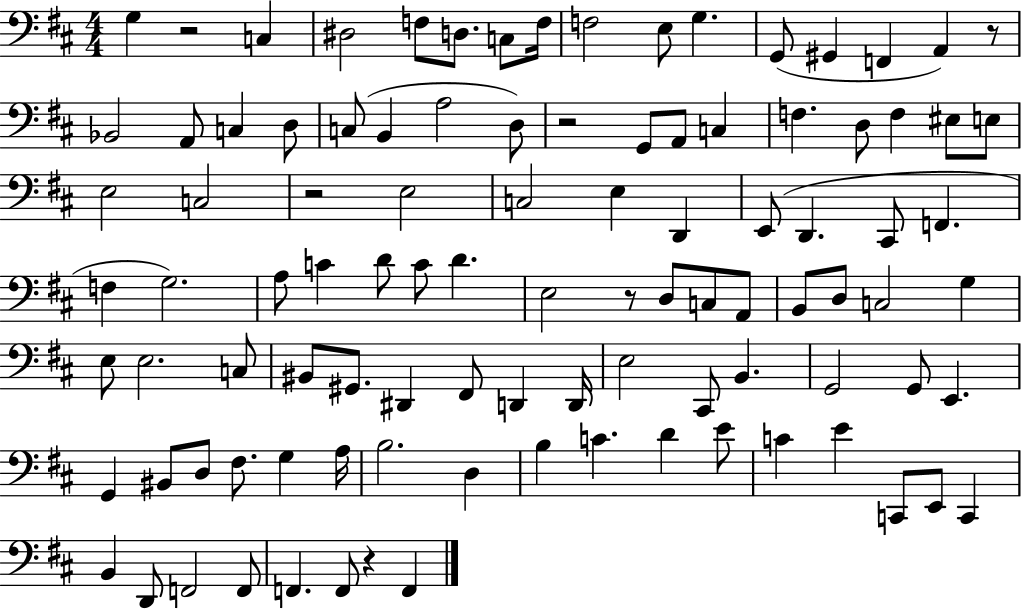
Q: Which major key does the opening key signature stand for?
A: D major